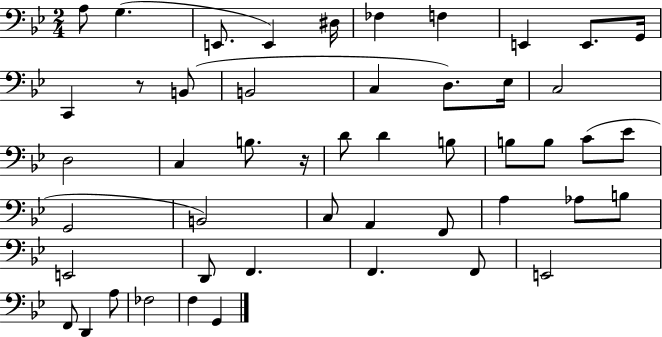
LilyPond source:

{
  \clef bass
  \numericTimeSignature
  \time 2/4
  \key bes \major
  a8 g4.( | e,8. e,4) dis16 | fes4 f4 | e,4 e,8. g,16 | \break c,4 r8 b,8( | b,2 | c4 d8.) ees16 | c2 | \break d2 | c4 b8. r16 | d'8 d'4 b8 | b8 b8 c'8( ees'8 | \break g,2 | b,2) | c8 a,4 f,8 | a4 aes8 b8 | \break e,2 | d,8 f,4. | f,4. f,8 | e,2 | \break f,8 d,4 a8 | fes2 | f4 g,4 | \bar "|."
}